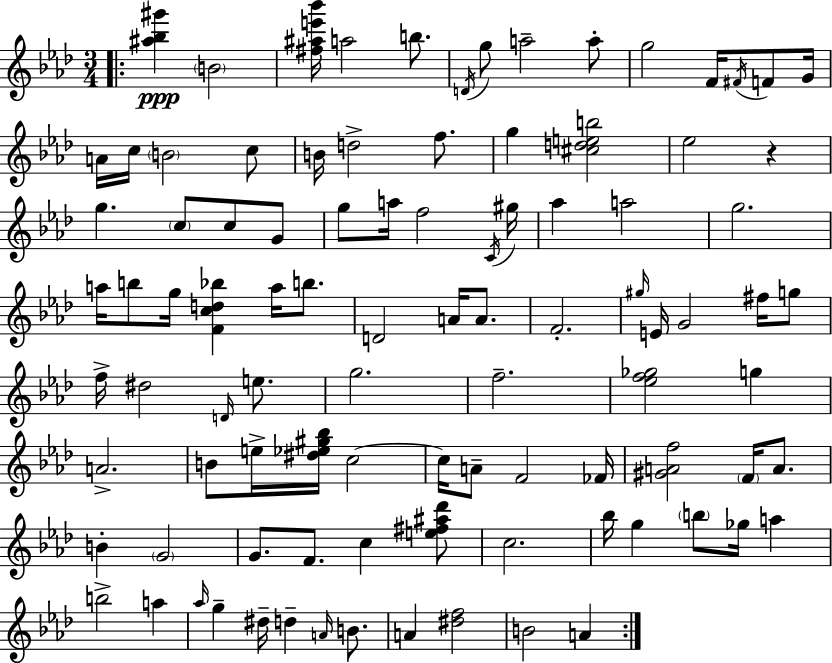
X:1
T:
M:3/4
L:1/8
K:Fm
|: !ppp![^ab^g']2 =B4 | [^f^a=e'b']/2 =a4 =b3/2 | {/=D/2} g !tenuto!=a4 .=a | g4 F/2 {/^F/2} =F G/2 |
=A/2 c/2 =B4 c | =B/2 !accent!=d4 f3/2 | g2 [^c=d=e=b]4 | e4 z2 |
g3 c c G | g =a/2 f4 {/C/2} ^g/2 | a2 =a4 | g6 |
=a/2 =b g/2 [Fc=d_b]2 =a/2 =b3/2 | =D4 =A/2 =A3/2 | .F6 | {^g/2} =E/2 =G4 ^f/2 =g |
!accent!f/2 ^d4 {=D/2} =e3/2 | g6 | !tenuto!f6 | [ef_g]4 =g2 |
!accent!=A6 | =B !accent!=e/2 [^d_e^g_b]/2 c4- | c/2 !tenuto!=A F4 _F/2 | [^G=Af]4 F/2 =A3/2 |
.=B2 G4 | G3/2 F3/2 c2 [=e^f^ad'] | c6 | b/2 g2 =b _g/2 =a2 |
!accent!=b4 =a2 | {a/2} !tenuto!g2 !tenuto!^d/2 !tenuto!=d2 {=A/2} =B3/2 | =A2 [^df]4 | =B4 =A2 :|